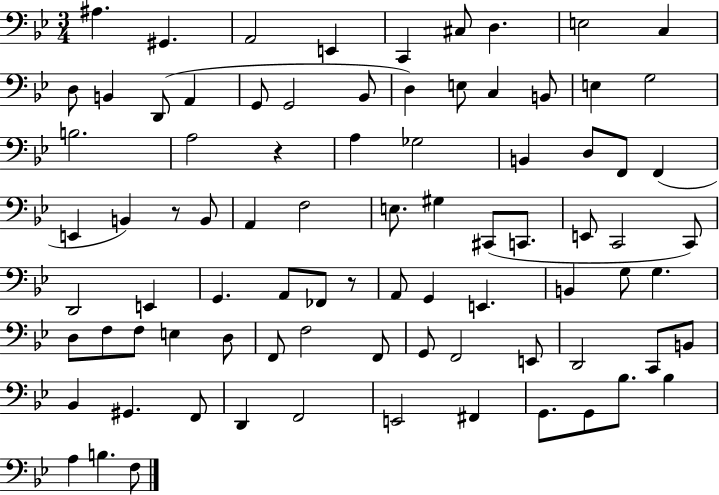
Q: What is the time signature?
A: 3/4